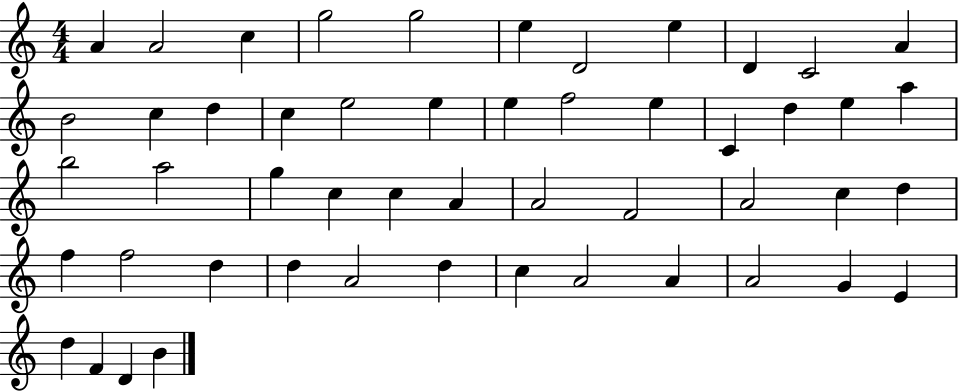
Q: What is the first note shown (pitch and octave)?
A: A4